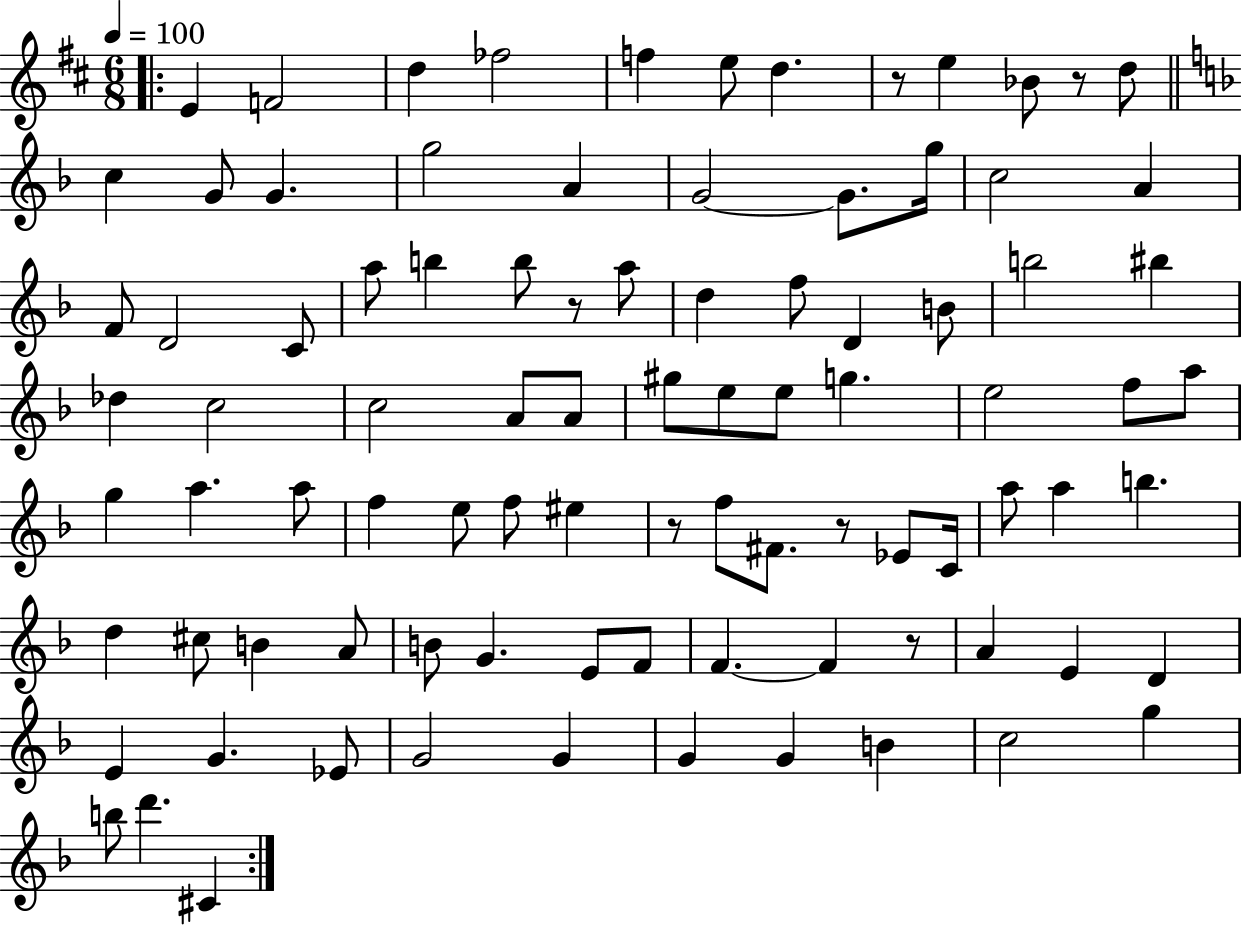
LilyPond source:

{
  \clef treble
  \numericTimeSignature
  \time 6/8
  \key d \major
  \tempo 4 = 100
  \repeat volta 2 { \bar ".|:" e'4 f'2 | d''4 fes''2 | f''4 e''8 d''4. | r8 e''4 bes'8 r8 d''8 | \break \bar "||" \break \key d \minor c''4 g'8 g'4. | g''2 a'4 | g'2~ g'8. g''16 | c''2 a'4 | \break f'8 d'2 c'8 | a''8 b''4 b''8 r8 a''8 | d''4 f''8 d'4 b'8 | b''2 bis''4 | \break des''4 c''2 | c''2 a'8 a'8 | gis''8 e''8 e''8 g''4. | e''2 f''8 a''8 | \break g''4 a''4. a''8 | f''4 e''8 f''8 eis''4 | r8 f''8 fis'8. r8 ees'8 c'16 | a''8 a''4 b''4. | \break d''4 cis''8 b'4 a'8 | b'8 g'4. e'8 f'8 | f'4.~ f'4 r8 | a'4 e'4 d'4 | \break e'4 g'4. ees'8 | g'2 g'4 | g'4 g'4 b'4 | c''2 g''4 | \break b''8 d'''4. cis'4 | }
}